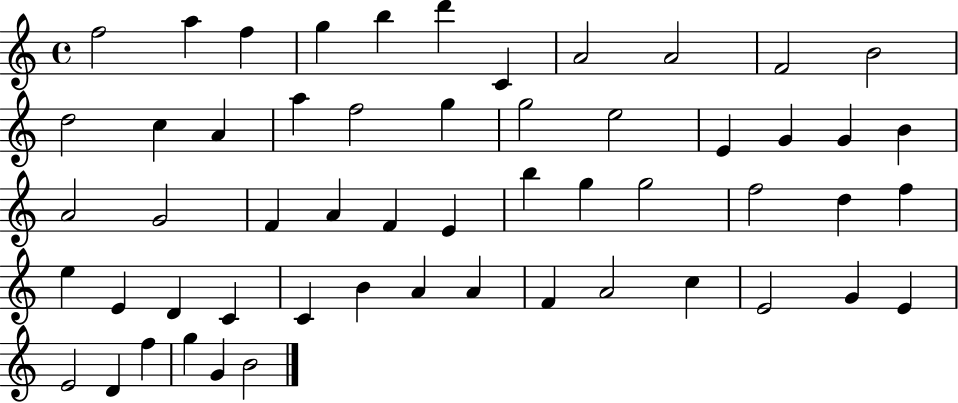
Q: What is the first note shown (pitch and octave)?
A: F5